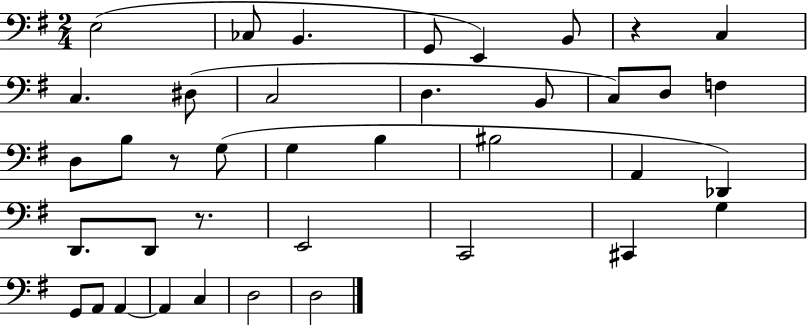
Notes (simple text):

E3/h Cb3/e B2/q. G2/e E2/q B2/e R/q C3/q C3/q. D#3/e C3/h D3/q. B2/e C3/e D3/e F3/q D3/e B3/e R/e G3/e G3/q B3/q B#3/h A2/q Db2/q D2/e. D2/e R/e. E2/h C2/h C#2/q G3/q G2/e A2/e A2/q A2/q C3/q D3/h D3/h